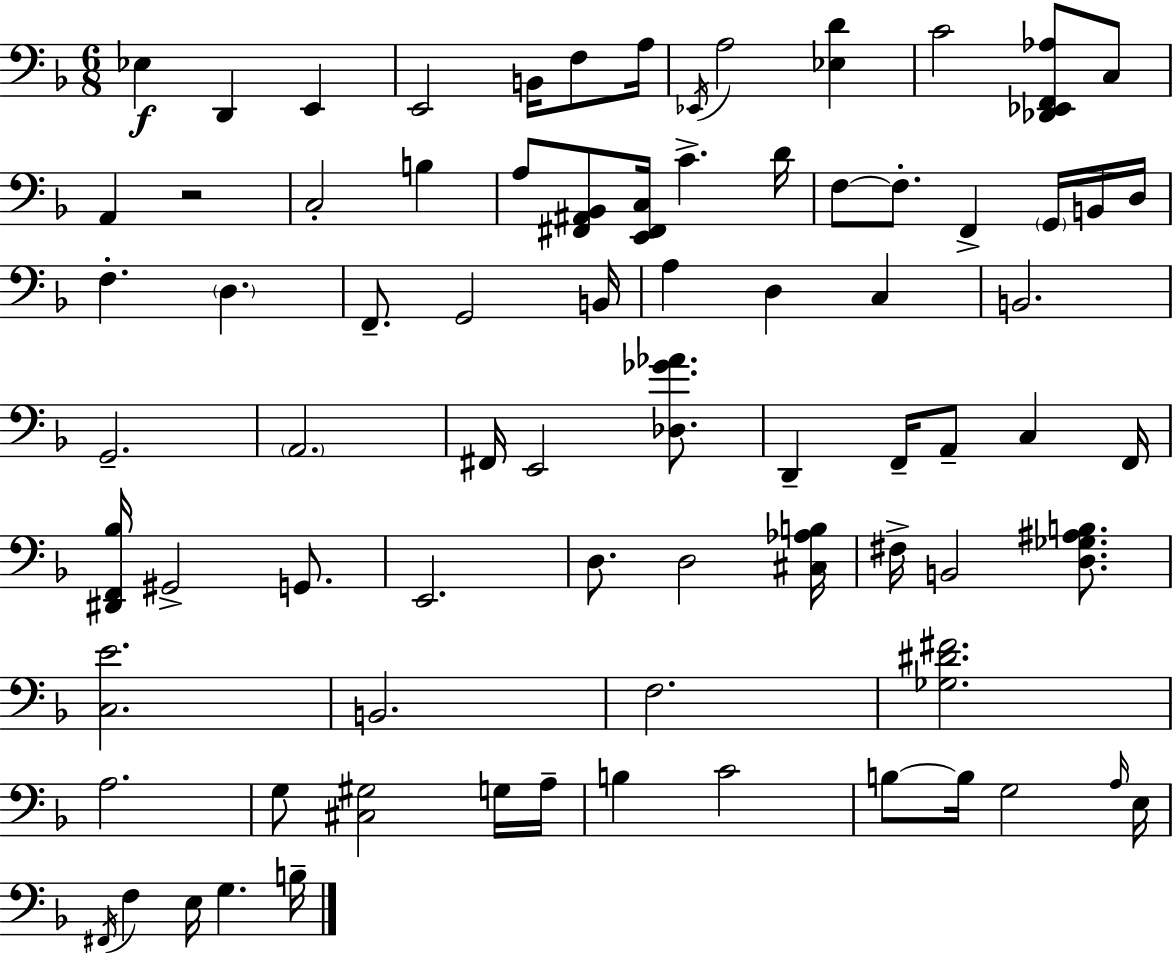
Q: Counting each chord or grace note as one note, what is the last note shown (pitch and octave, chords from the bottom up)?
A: B3